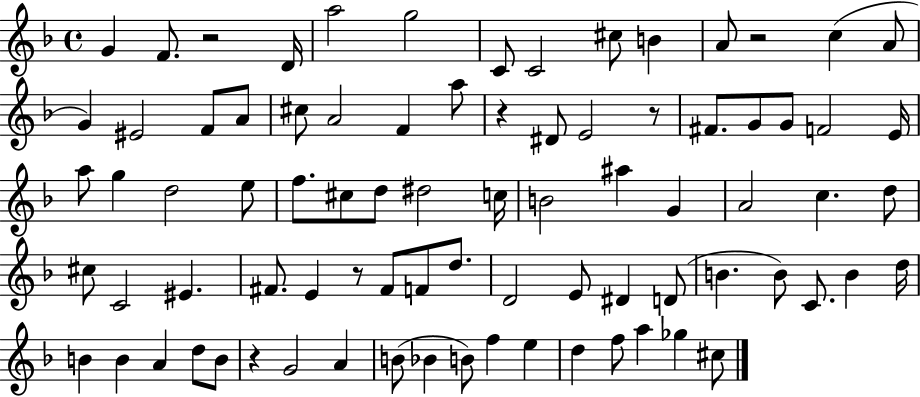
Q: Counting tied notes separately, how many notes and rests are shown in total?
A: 82